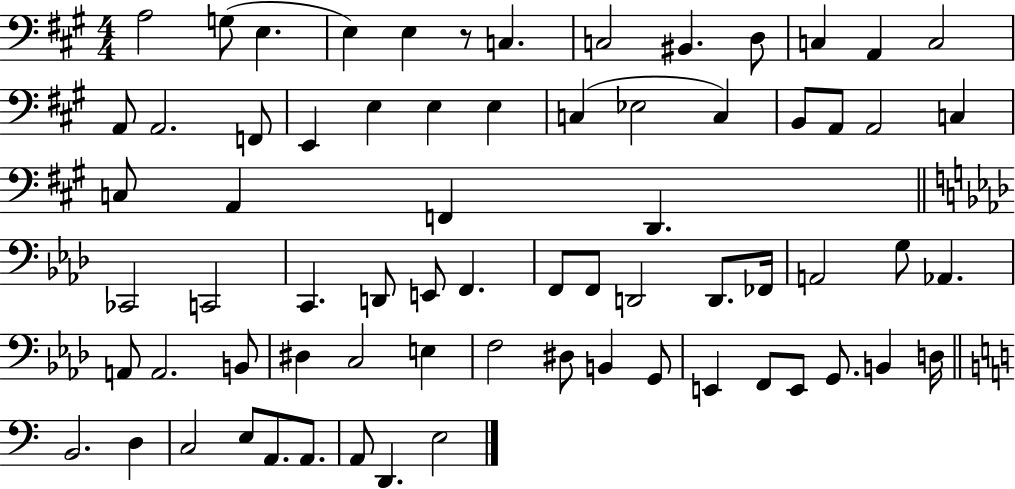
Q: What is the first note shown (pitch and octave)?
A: A3